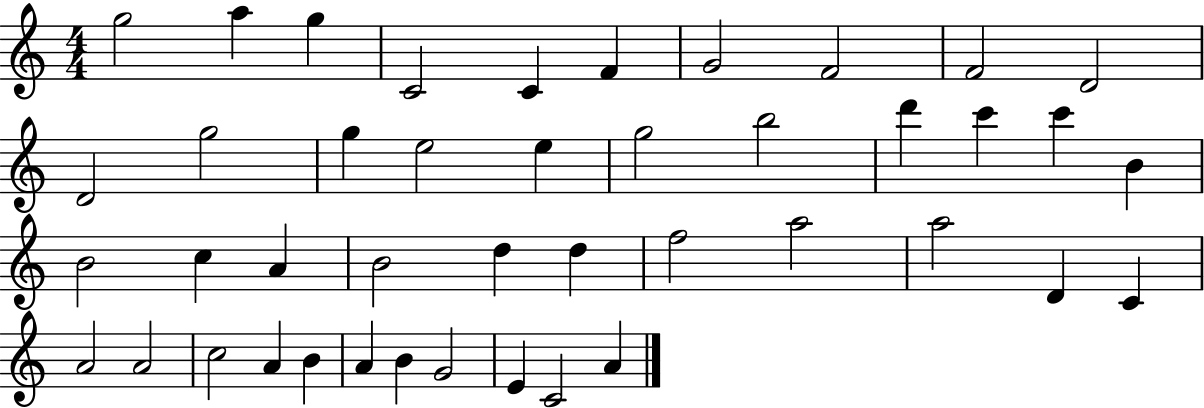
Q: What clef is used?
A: treble